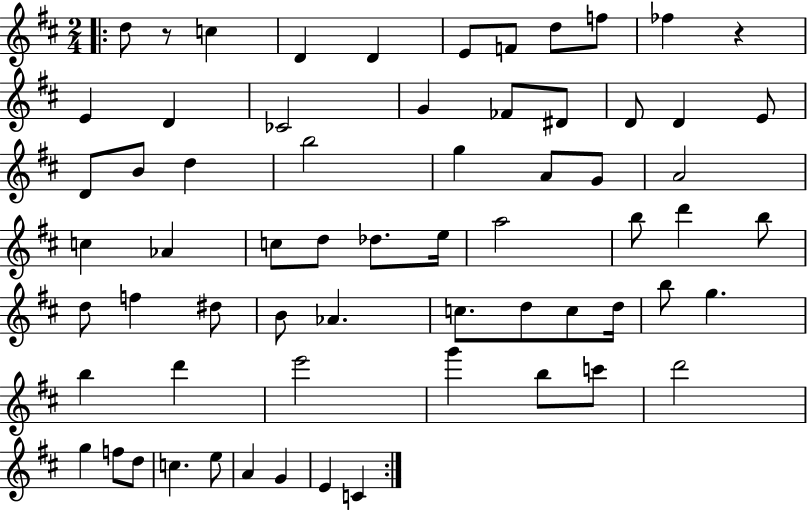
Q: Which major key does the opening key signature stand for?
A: D major